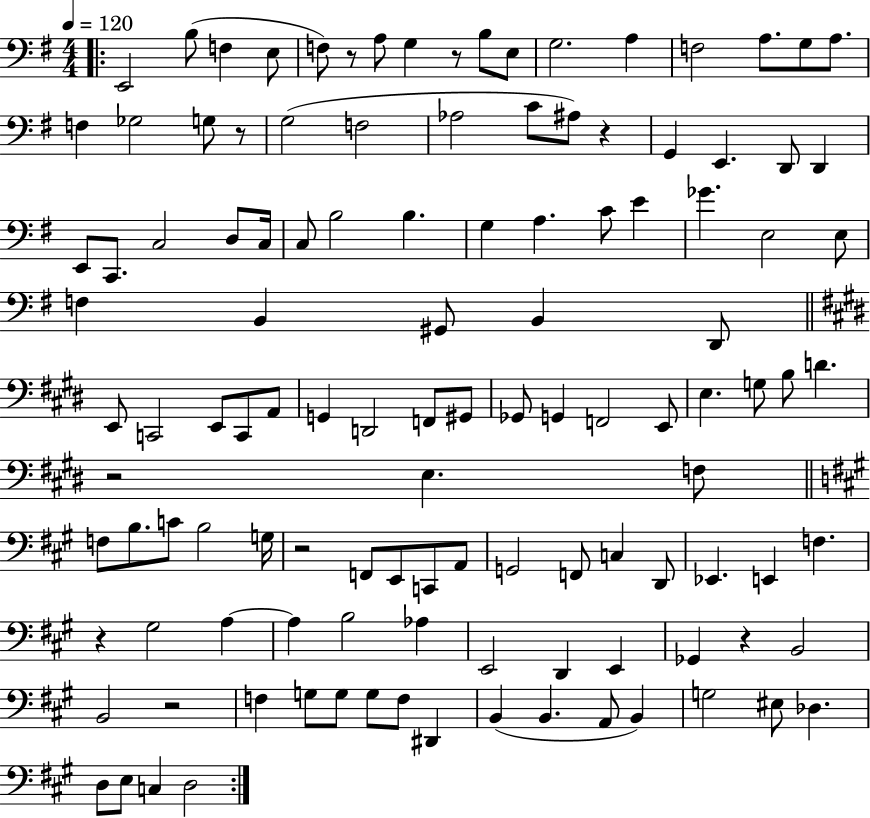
{
  \clef bass
  \numericTimeSignature
  \time 4/4
  \key g \major
  \tempo 4 = 120
  \repeat volta 2 { \bar ".|:" e,2 b8( f4 e8 | f8) r8 a8 g4 r8 b8 e8 | g2. a4 | f2 a8. g8 a8. | \break f4 ges2 g8 r8 | g2( f2 | aes2 c'8 ais8) r4 | g,4 e,4. d,8 d,4 | \break e,8 c,8. c2 d8 c16 | c8 b2 b4. | g4 a4. c'8 e'4 | ges'4. e2 e8 | \break f4 b,4 gis,8 b,4 d,8 | \bar "||" \break \key e \major e,8 c,2 e,8 c,8 a,8 | g,4 d,2 f,8 gis,8 | ges,8 g,4 f,2 e,8 | e4. g8 b8 d'4. | \break r2 e4. f8 | \bar "||" \break \key a \major f8 b8. c'8 b2 g16 | r2 f,8 e,8 c,8 a,8 | g,2 f,8 c4 d,8 | ees,4. e,4 f4. | \break r4 gis2 a4~ | a4 b2 aes4 | e,2 d,4 e,4 | ges,4 r4 b,2 | \break b,2 r2 | f4 g8 g8 g8 f8 dis,4 | b,4( b,4. a,8 b,4) | g2 eis8 des4. | \break d8 e8 c4 d2 | }
}